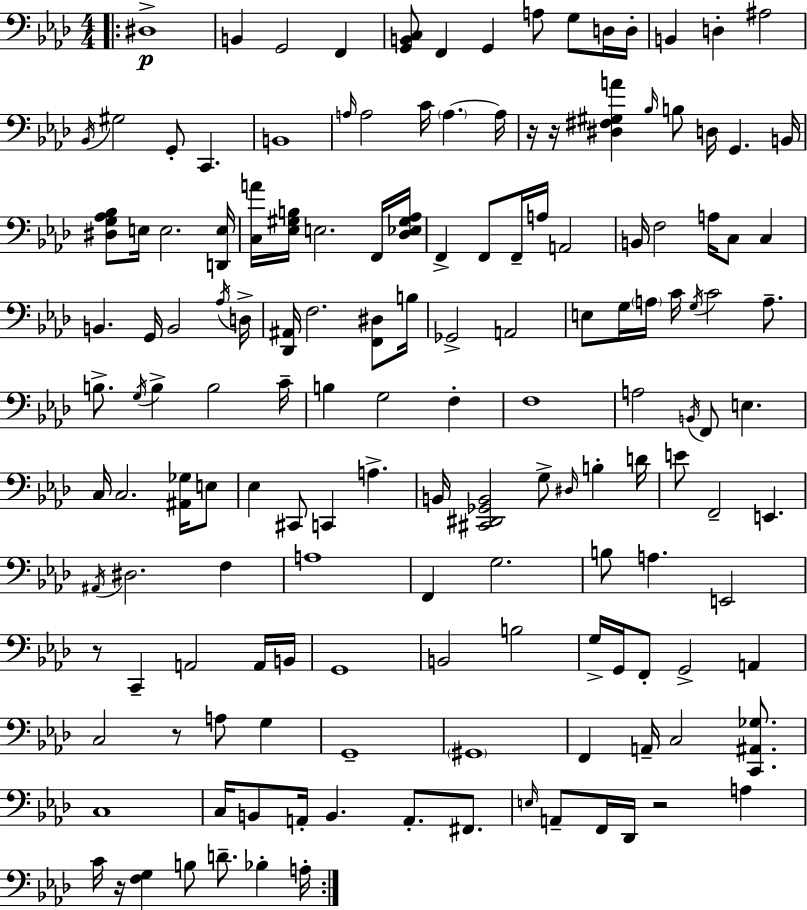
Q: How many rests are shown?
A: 6